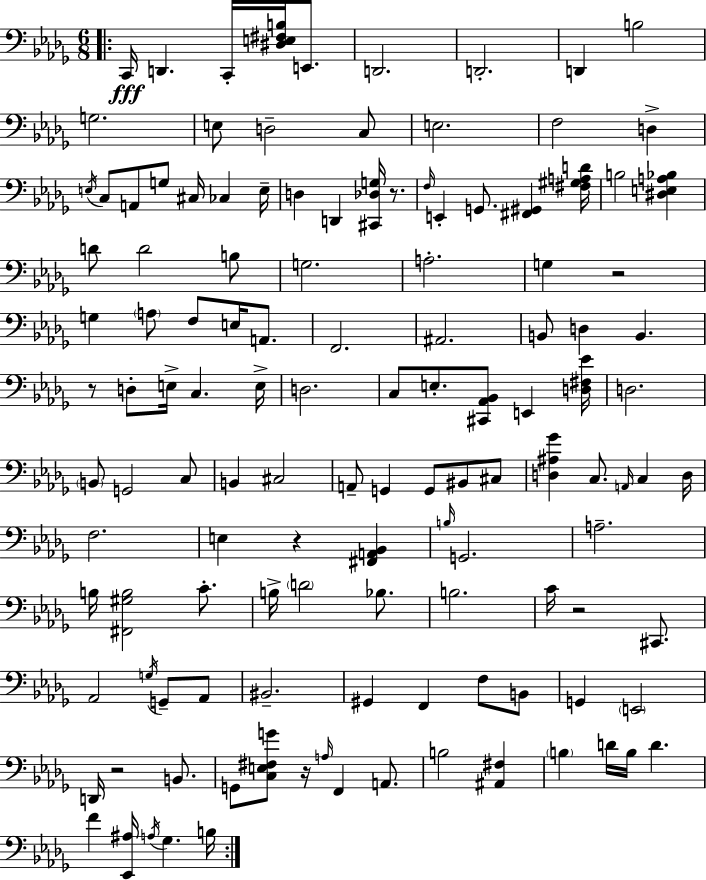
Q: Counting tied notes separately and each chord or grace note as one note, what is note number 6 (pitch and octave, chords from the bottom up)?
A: D2